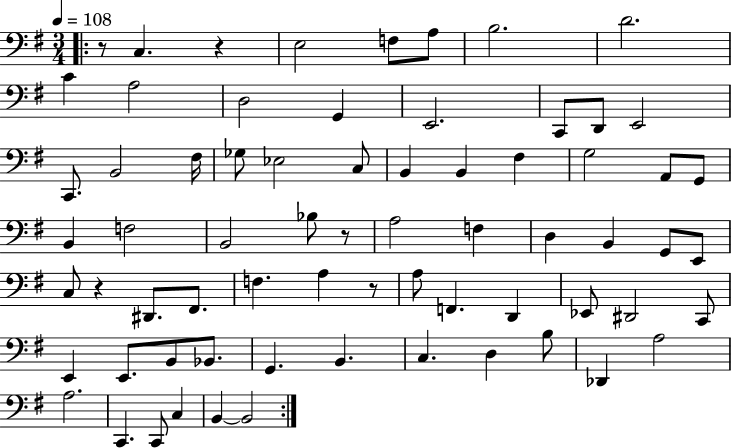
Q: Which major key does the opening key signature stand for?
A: G major